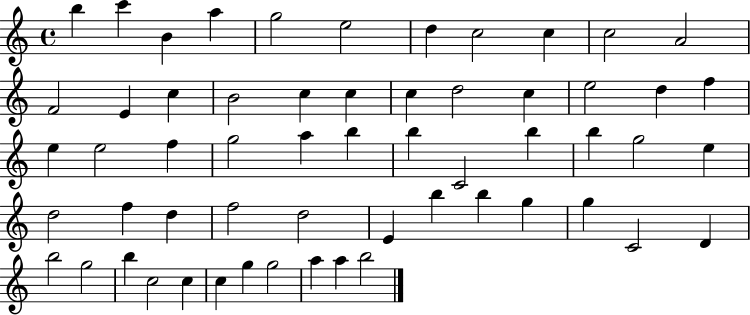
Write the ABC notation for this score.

X:1
T:
M:C
L:1/8
K:C
b2 c'2 B2 a2 | g4 e4 | d2 c4 c2 | c4 A4 |
F4 E2 c2 | B4 c2 c2 | c2 d4 c2 | e4 d2 f2 |
e2 e4 f2 | g4 a2 b2 | b2 C4 b2 | b2 g4 e2 |
d4 f2 d2 | f4 d4 | E2 b2 b2 g2 | g2 C4 D2 |
b4 g4 | b2 c4 c2 | c2 g2 g4 | a2 a2 b4 |]